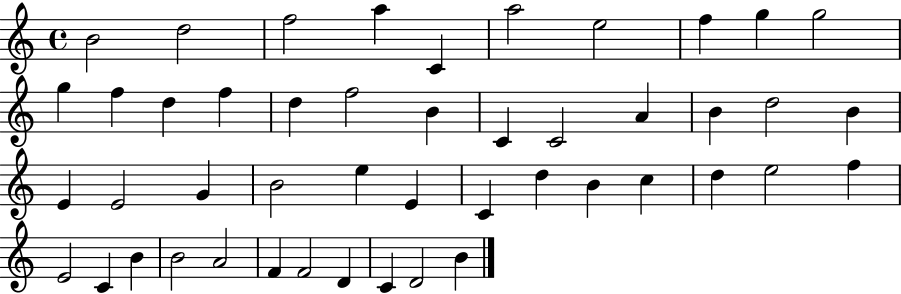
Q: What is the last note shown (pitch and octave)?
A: B4